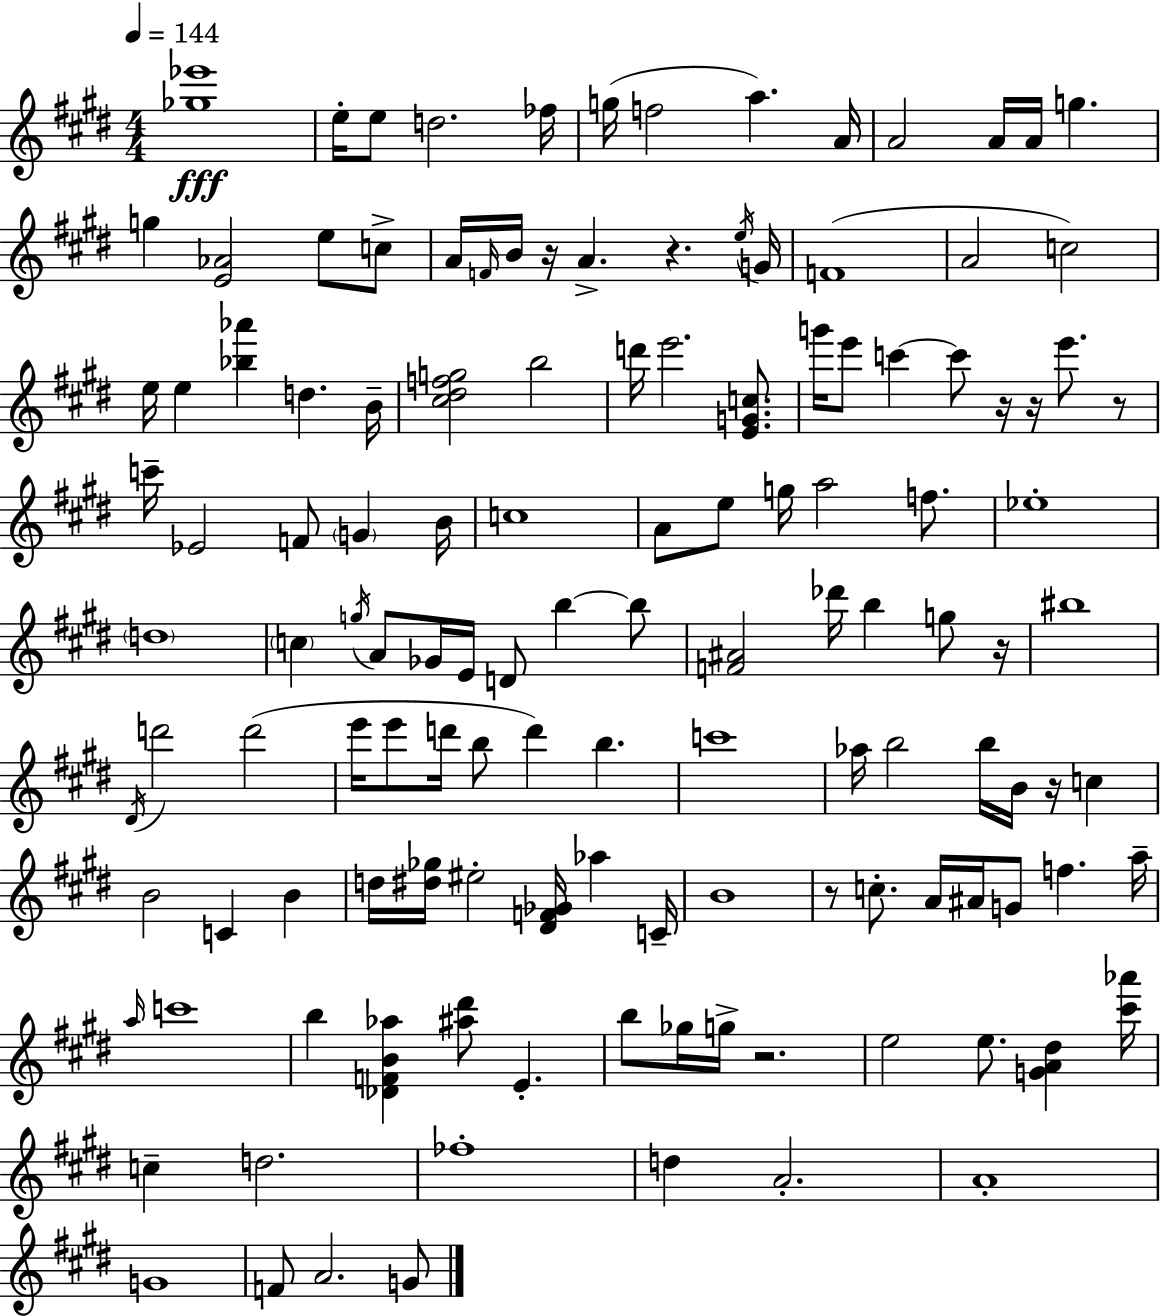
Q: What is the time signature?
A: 4/4